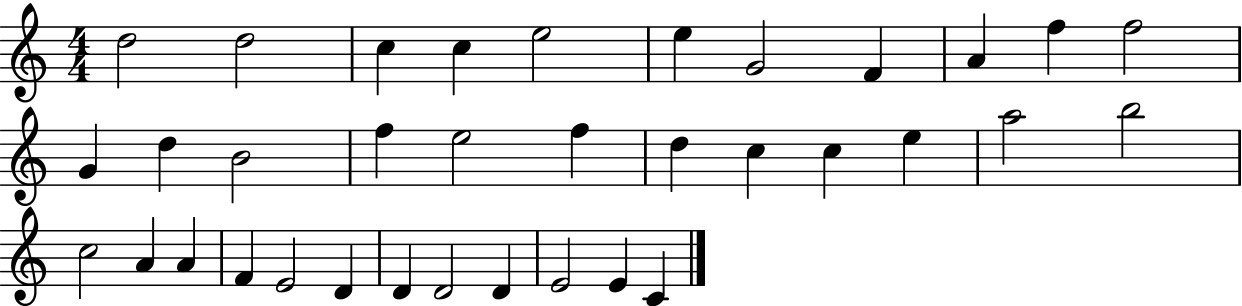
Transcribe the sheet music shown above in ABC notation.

X:1
T:
M:4/4
L:1/8
K:C
d4 d4 | c2 c2 e4 | e2 G4 F2 | A2 f2 f4 |
G2 d2 B4 | f2 e4 f2 | d2 c2 c2 e2 | a4 b4 |
c4 A2 A2 | F2 E4 D2 | D2 D4 D2 | E4 E2 C2 |]